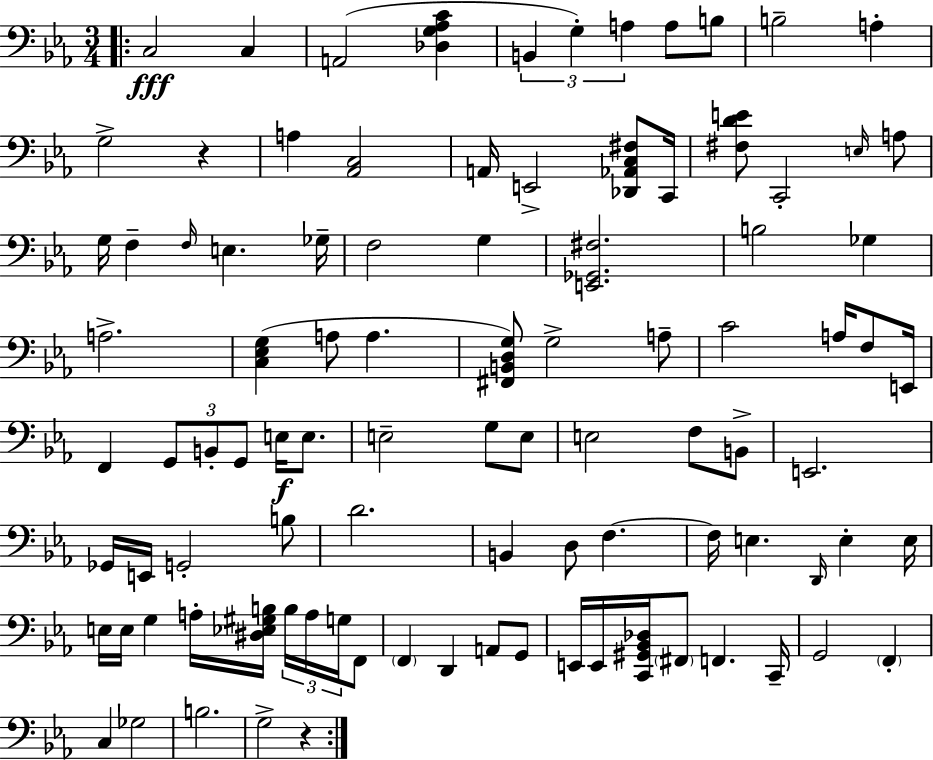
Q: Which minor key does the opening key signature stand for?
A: C minor